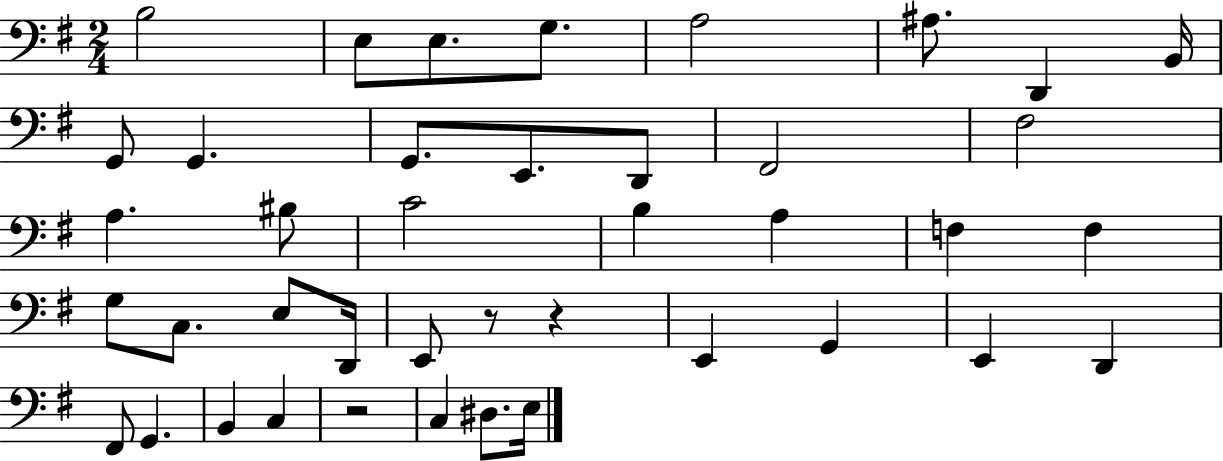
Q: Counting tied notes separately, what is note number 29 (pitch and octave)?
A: G2